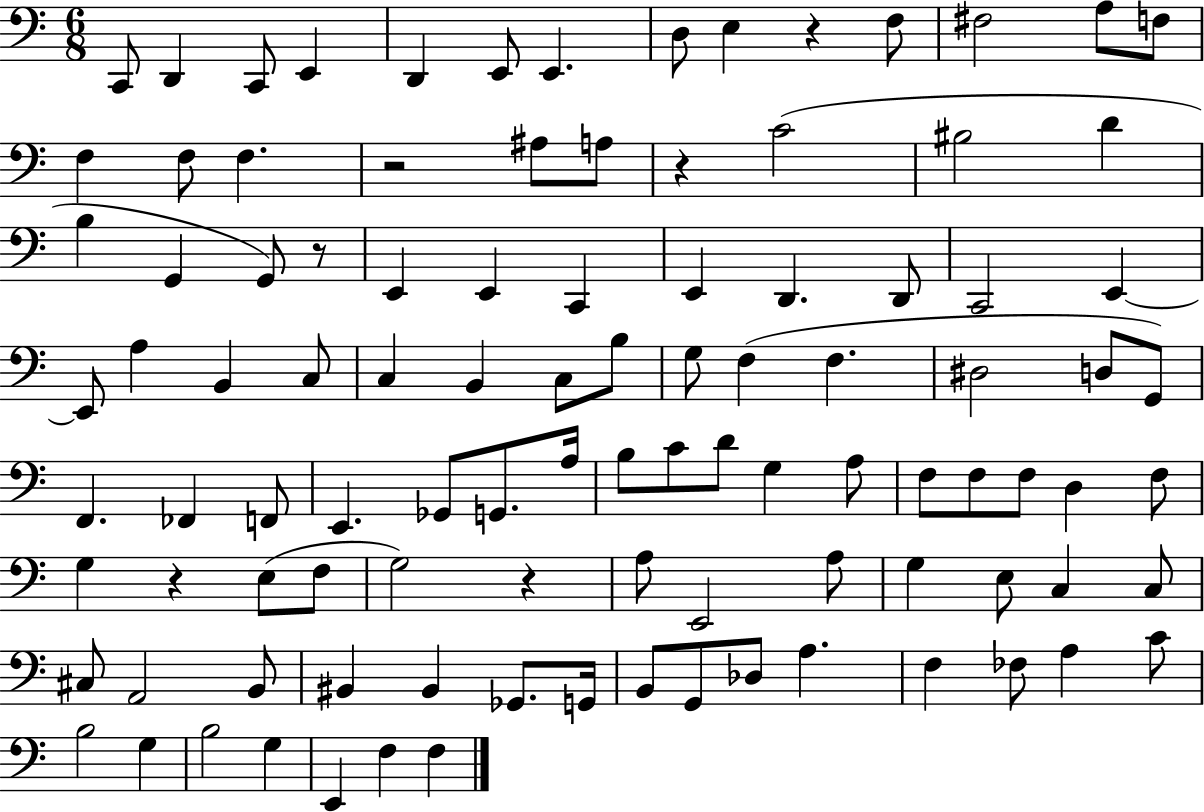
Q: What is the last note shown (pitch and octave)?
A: F3